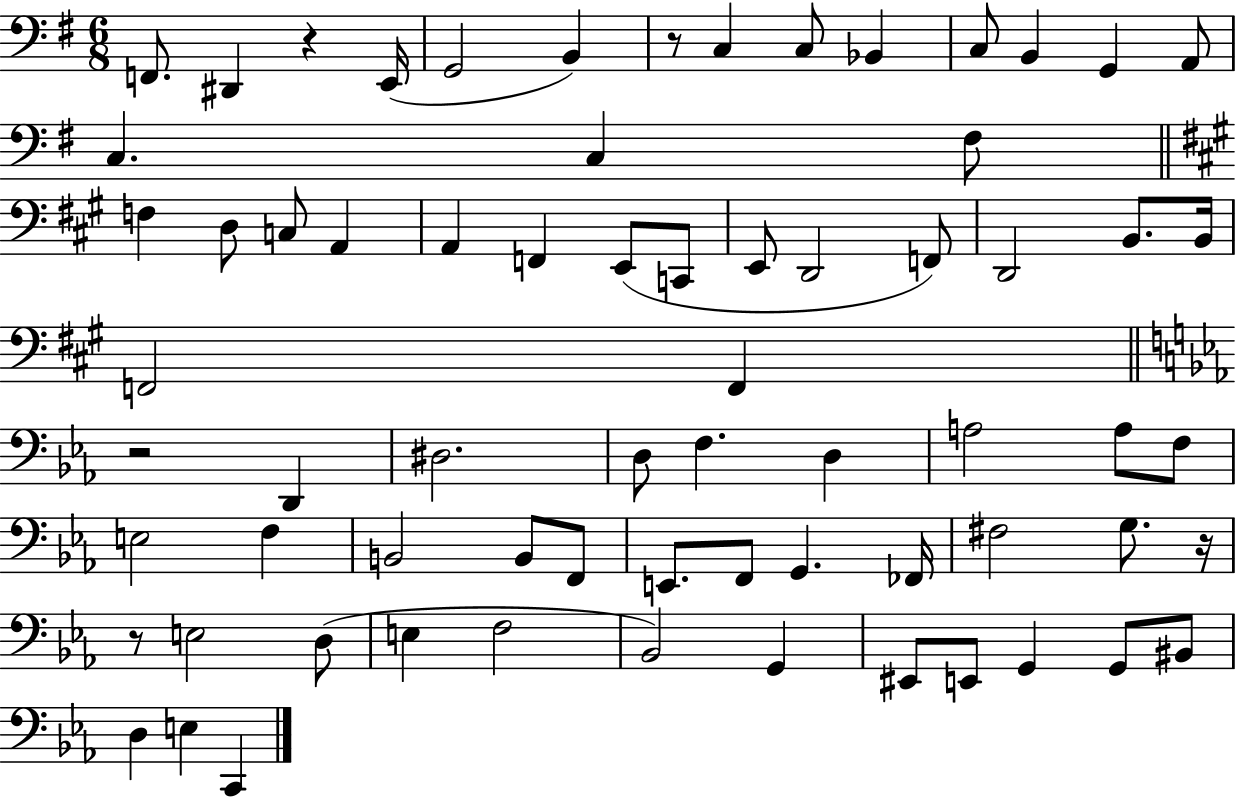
X:1
T:
M:6/8
L:1/8
K:G clef=bass
=F,,3/2 ^D,,2 z2 (E,,/2 | G,,4 B,,2) | z C,2 C, _B,,2 | C, B,,2 G,,2 A,, |
C,3 C,2 F, ||
K:A clef=bass
=F,2 D, =C, A,,2 | A,,2 =F,,2 (E,, =C,, | E,, D,,4 =F,,) | D,,4 B,,3/2 B,,/2 |
=F,,4 =F,,2 ||
K:Eb clef=bass
z4 D,,2 | ^D,6 | D, F,3 D,2 | =A,4 =A, F, |
=E,4 F,2 | =B,,4 =B,, F,, | =E,,3/2 F,, G,,3 _F,,/2 | ^F,4 G,3/2 z/2 |
z =E,4 (D, | =E,2 F,4 | B,,4) G,,2 | ^E,, =E,, G,,2 G,, ^B,, |
D,2 =E,2 C,,2 |]